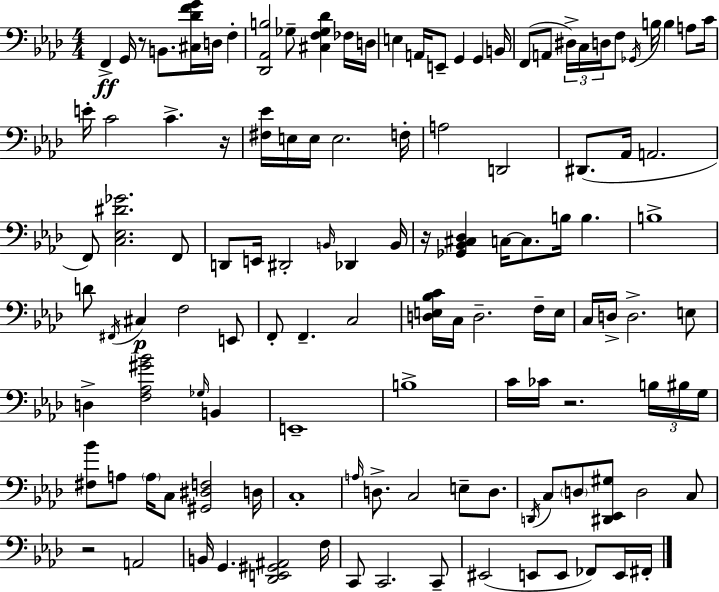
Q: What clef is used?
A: bass